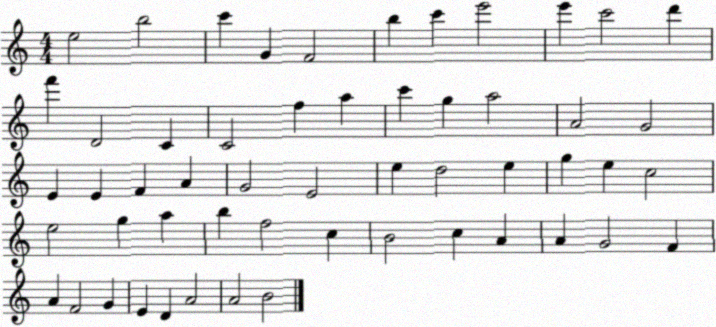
X:1
T:
M:4/4
L:1/8
K:C
e4 b4 | c'2 G2 F4 | b2 c'2 e'4 | e'2 c'4 d'2 |
f'2 D4 C2 | C4 f2 a2 | c'2 g2 a4 | A4 G4 |
E2 E2 F2 A2 | G4 E4 | e2 d4 e2 | g2 e2 c4 |
e4 g2 a2 | b2 f4 c2 | B4 c2 A2 | A2 G4 F2 |
A2 F4 G2 | E2 D2 A4 | A4 B4 |]